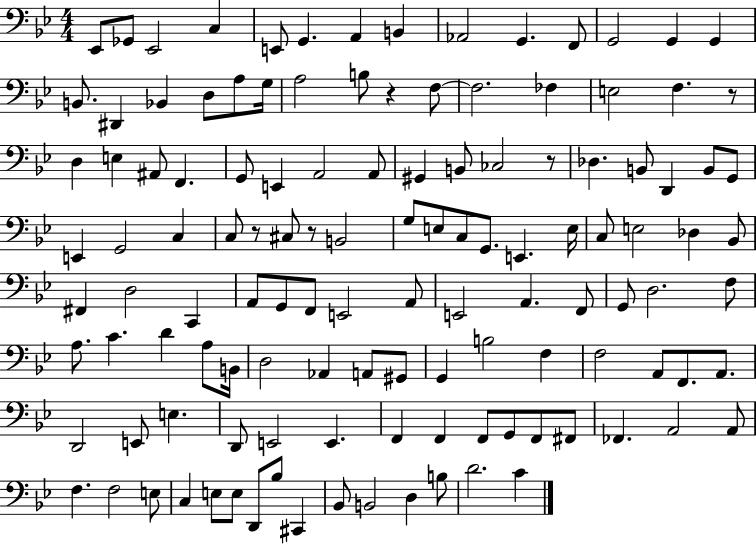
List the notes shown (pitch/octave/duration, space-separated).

Eb2/e Gb2/e Eb2/h C3/q E2/e G2/q. A2/q B2/q Ab2/h G2/q. F2/e G2/h G2/q G2/q B2/e. D#2/q Bb2/q D3/e A3/e G3/s A3/h B3/e R/q F3/e F3/h. Fb3/q E3/h F3/q. R/e D3/q E3/q A#2/e F2/q. G2/e E2/q A2/h A2/e G#2/q B2/e Cb3/h R/e Db3/q. B2/e D2/q B2/e G2/e E2/q G2/h C3/q C3/e R/e C#3/e R/e B2/h G3/e E3/e C3/e G2/e. E2/q. E3/s C3/e E3/h Db3/q Bb2/e F#2/q D3/h C2/q A2/e G2/e F2/e E2/h A2/e E2/h A2/q. F2/e G2/e D3/h. F3/e A3/e. C4/q. D4/q A3/e B2/s D3/h Ab2/q A2/e G#2/e G2/q B3/h F3/q F3/h A2/e F2/e. A2/e. D2/h E2/e E3/q. D2/e E2/h E2/q. F2/q F2/q F2/e G2/e F2/e F#2/e Fb2/q. A2/h A2/e F3/q. F3/h E3/e C3/q E3/e E3/e D2/e Bb3/e C#2/q Bb2/e B2/h D3/q B3/e D4/h. C4/q